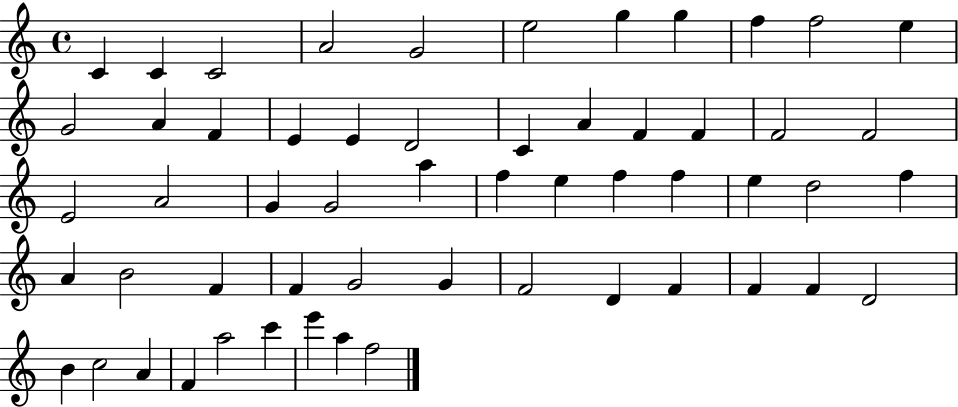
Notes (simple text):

C4/q C4/q C4/h A4/h G4/h E5/h G5/q G5/q F5/q F5/h E5/q G4/h A4/q F4/q E4/q E4/q D4/h C4/q A4/q F4/q F4/q F4/h F4/h E4/h A4/h G4/q G4/h A5/q F5/q E5/q F5/q F5/q E5/q D5/h F5/q A4/q B4/h F4/q F4/q G4/h G4/q F4/h D4/q F4/q F4/q F4/q D4/h B4/q C5/h A4/q F4/q A5/h C6/q E6/q A5/q F5/h